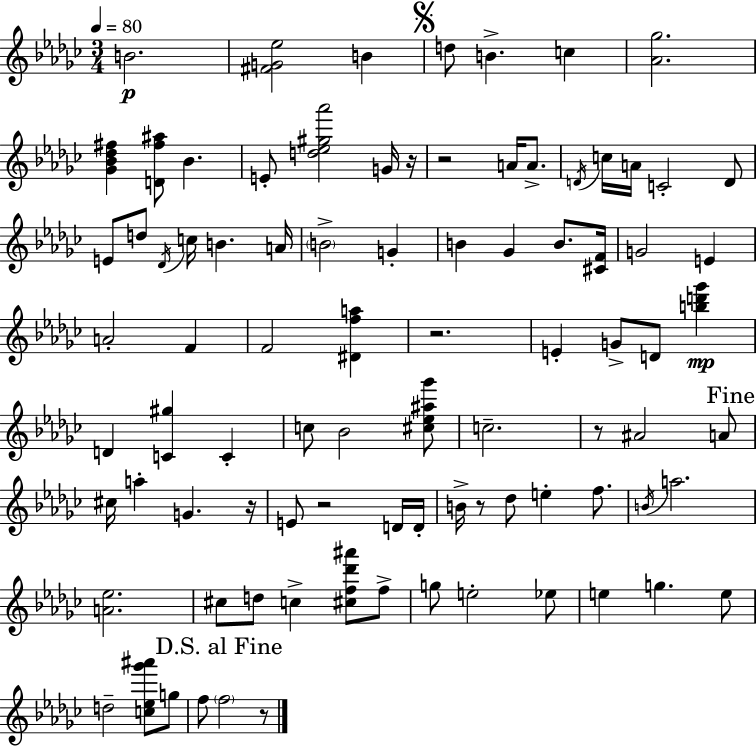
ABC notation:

X:1
T:
M:3/4
L:1/8
Q:1/4=80
K:Ebm
!p!=B6 | [^F=Ge]4 =B2 !segno!| =d !accent!=B3 =c2 | [Ag]6 |
[GBd^f]2 [=D^f^a] B3 | .=E [=d_e^ga']4 =G/2 z/2 | z4 =A/2 !accent!=A3/2 | {/=D/2} =c/2 =A/2 .=C4 =D |
=E =d {/_D/2} =c/2 =B3 =A/2 | !accent!=B4 .=G2 | =B2 G2 =B3/2 [^CF]/2 | =G4 =E2 |
.=A4 F2 | F4 [^Df=a]2 | z6 | .=E2 !accent!=G =D !mp![=b=d'_g']2 |
=D2 [=C^g]2 .=C2 | =c B4 [^ce^ag'] | !tenuto!=c6 | z ^A4 =A "^Fine"|
^c/2 .=a2 =G3 z/2 | =E z4 =D/2 .=D/2 | !accent!=B/2 z d .=e2 f3/2 | {/=B/2} =a6 |
[=Ae]6 | ^c =d !accent!=c2 [^cf_d'^a'] !accent!f | =g .=e4 _e | =e2 =g3 =e |
!tenuto!=d4 [=ceg'^a'] =g | f f4 z "^D.S. al Fine"|]